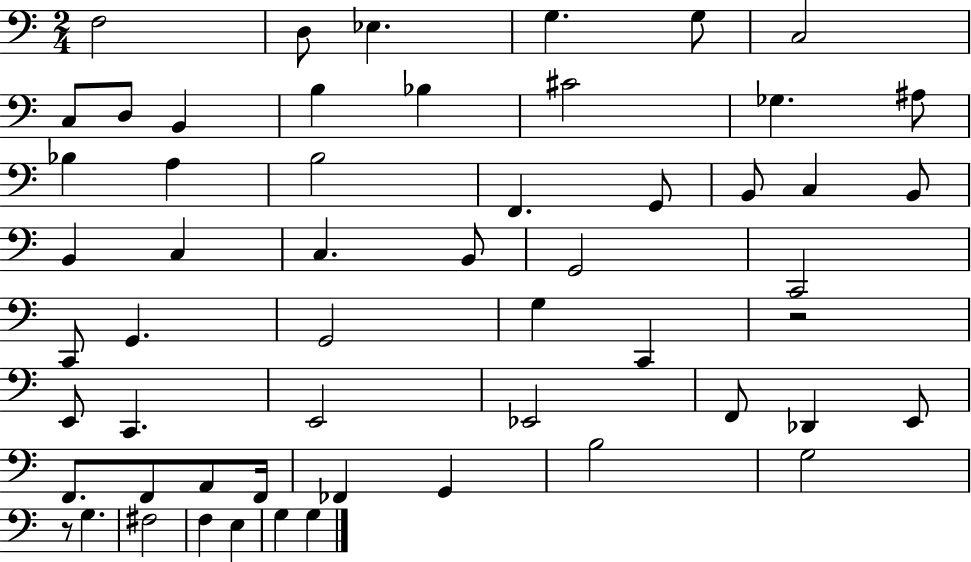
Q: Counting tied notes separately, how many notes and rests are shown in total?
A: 56